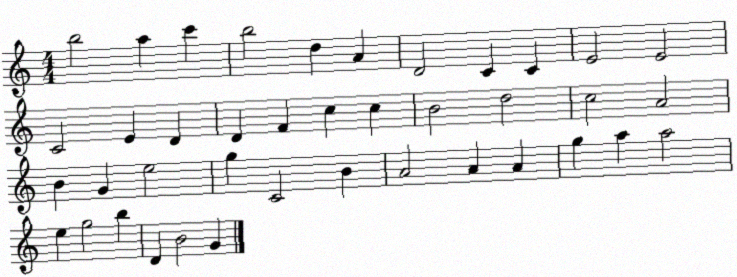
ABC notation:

X:1
T:
M:4/4
L:1/8
K:C
b4 a2 c'2 | b4 d2 A2 | D4 C2 C2 | E4 E4 |
C4 E2 D2 | D2 F2 c2 c2 | B4 d4 | c4 A4 |
B2 G2 e4 | g2 C4 B2 | A4 A2 A2 | g2 a2 a4 |
e2 g4 b2 | D2 B4 G2 |]